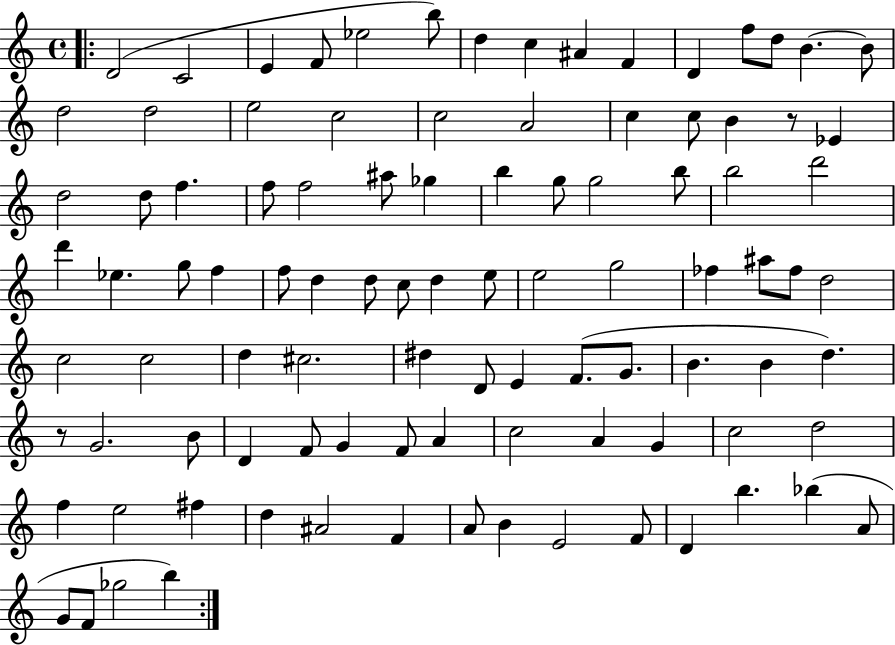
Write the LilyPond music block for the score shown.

{
  \clef treble
  \time 4/4
  \defaultTimeSignature
  \key c \major
  \repeat volta 2 { \bar ".|:" d'2( c'2 | e'4 f'8 ees''2 b''8) | d''4 c''4 ais'4 f'4 | d'4 f''8 d''8 b'4.~ b'8 | \break d''2 d''2 | e''2 c''2 | c''2 a'2 | c''4 c''8 b'4 r8 ees'4 | \break d''2 d''8 f''4. | f''8 f''2 ais''8 ges''4 | b''4 g''8 g''2 b''8 | b''2 d'''2 | \break d'''4 ees''4. g''8 f''4 | f''8 d''4 d''8 c''8 d''4 e''8 | e''2 g''2 | fes''4 ais''8 fes''8 d''2 | \break c''2 c''2 | d''4 cis''2. | dis''4 d'8 e'4 f'8.( g'8. | b'4. b'4 d''4.) | \break r8 g'2. b'8 | d'4 f'8 g'4 f'8 a'4 | c''2 a'4 g'4 | c''2 d''2 | \break f''4 e''2 fis''4 | d''4 ais'2 f'4 | a'8 b'4 e'2 f'8 | d'4 b''4. bes''4( a'8 | \break g'8 f'8 ges''2 b''4) | }
}